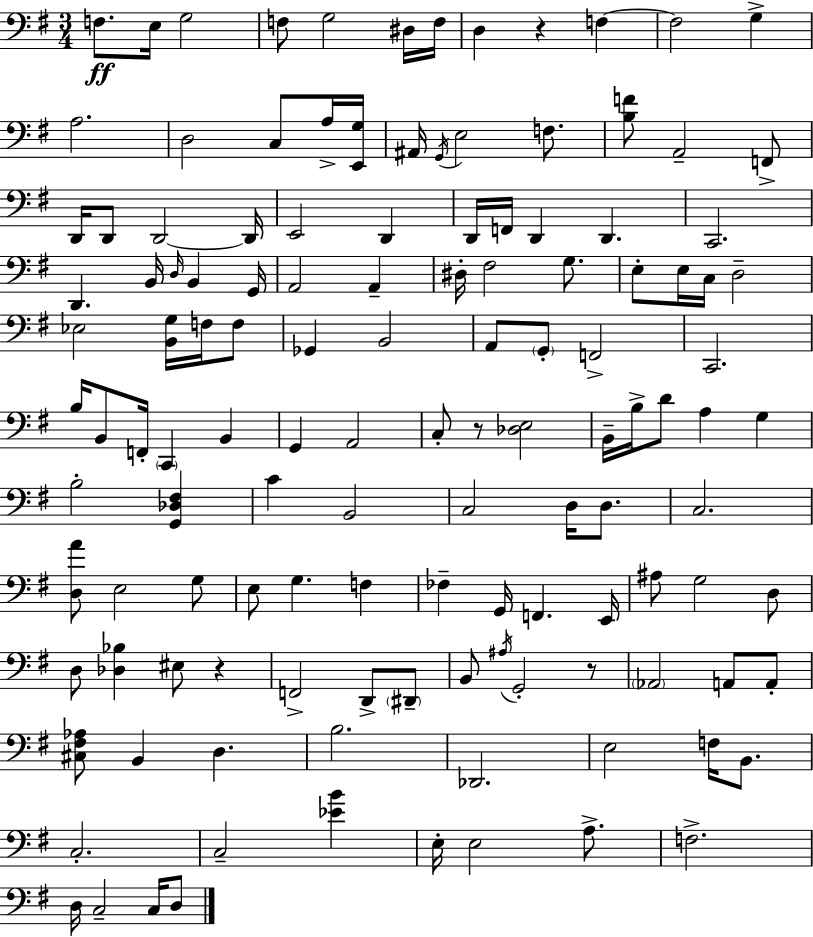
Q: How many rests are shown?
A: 4